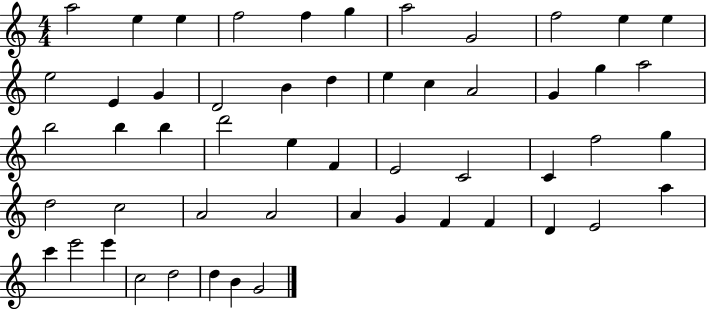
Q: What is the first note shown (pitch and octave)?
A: A5